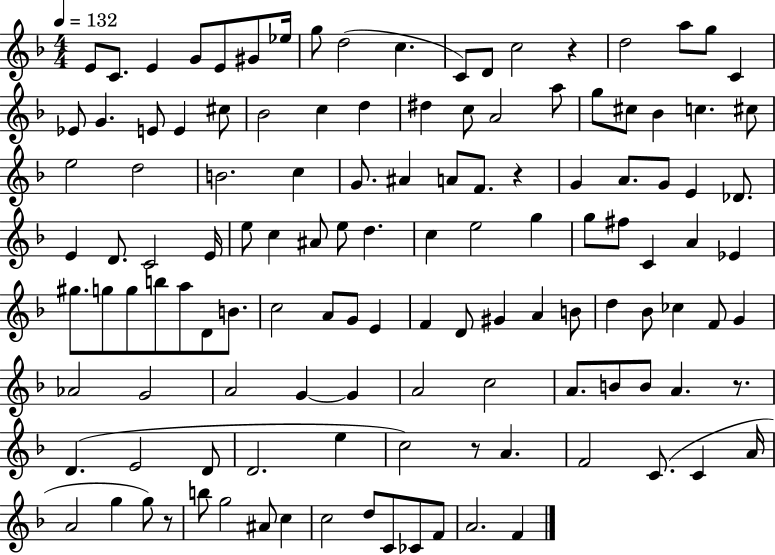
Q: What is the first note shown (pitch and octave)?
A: E4